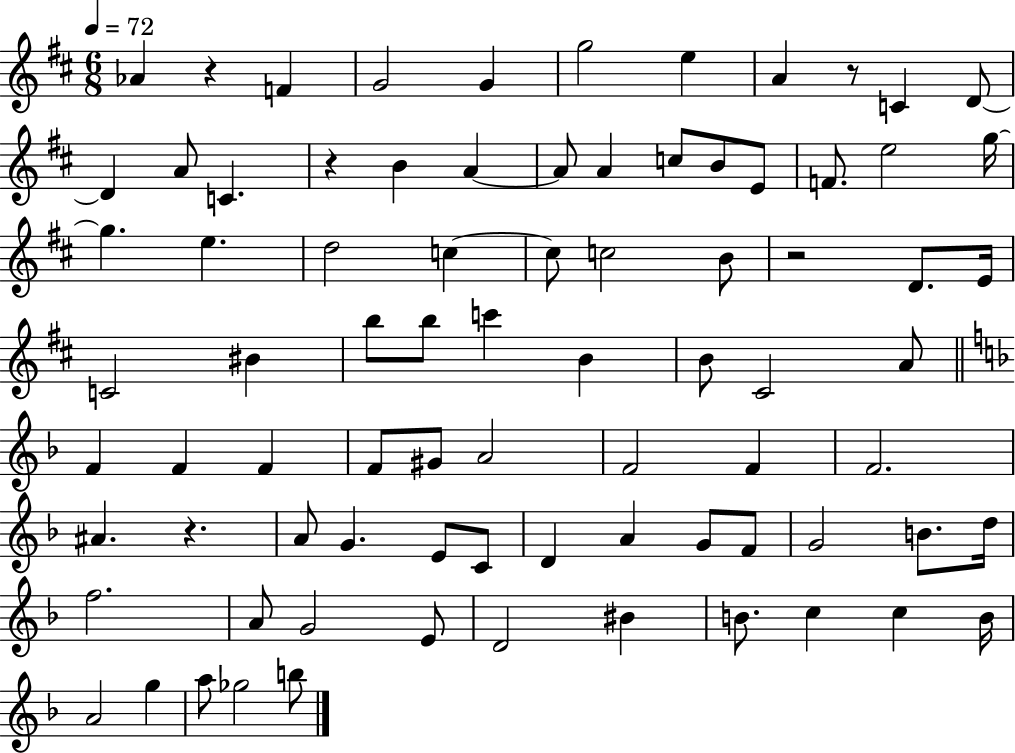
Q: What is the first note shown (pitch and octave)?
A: Ab4